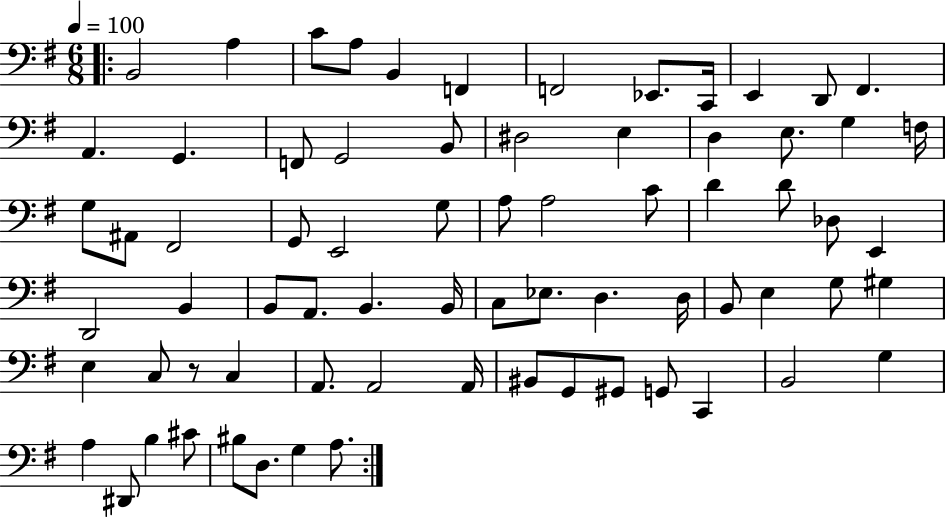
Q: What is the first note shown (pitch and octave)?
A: B2